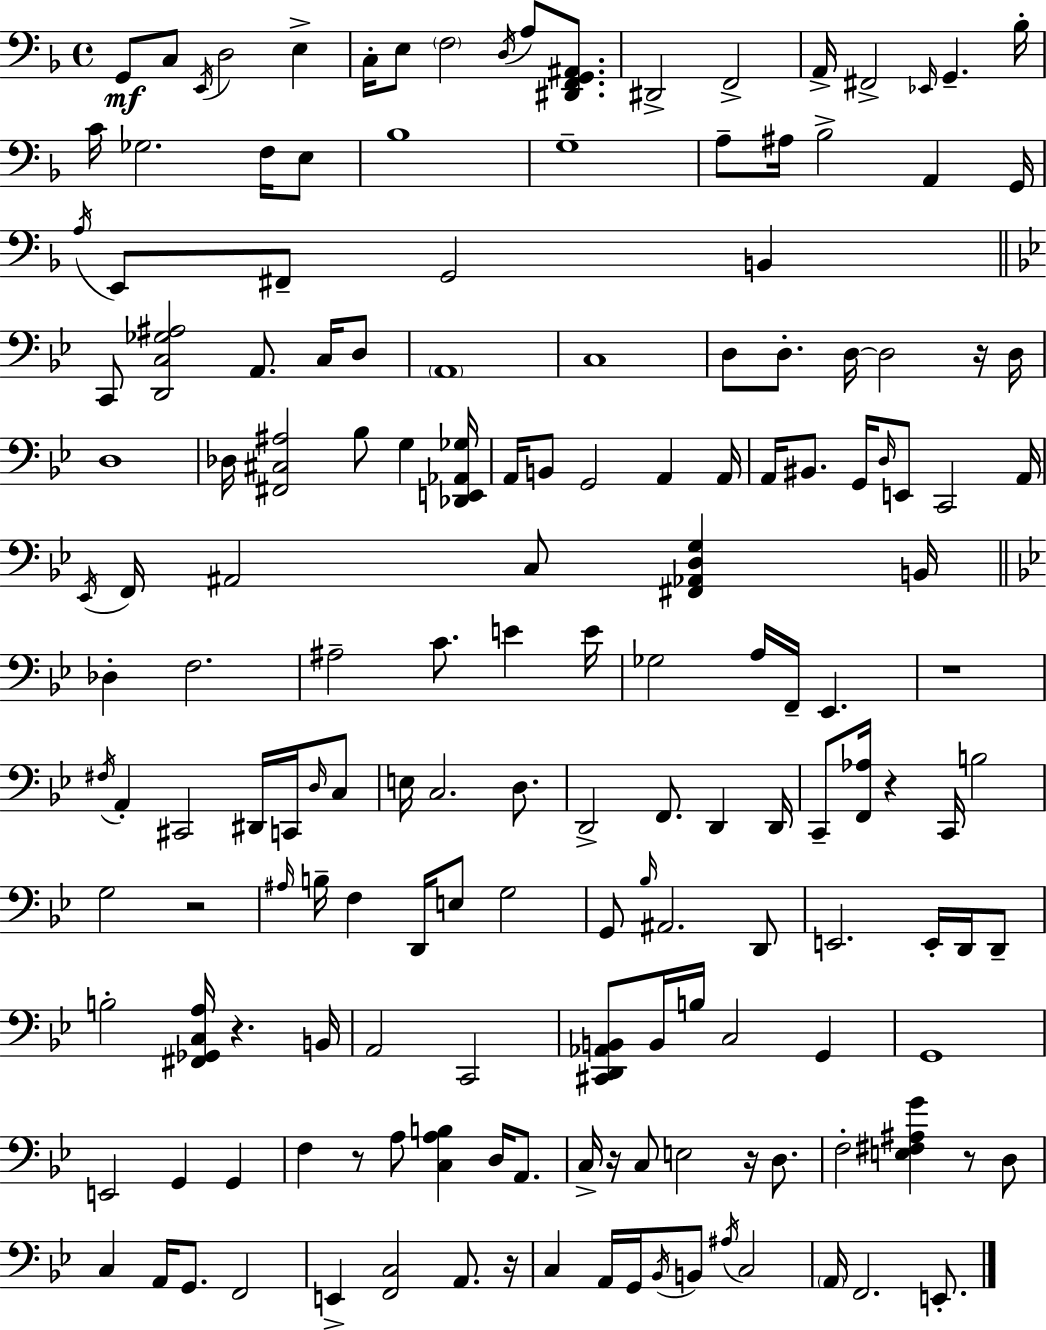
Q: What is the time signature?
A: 4/4